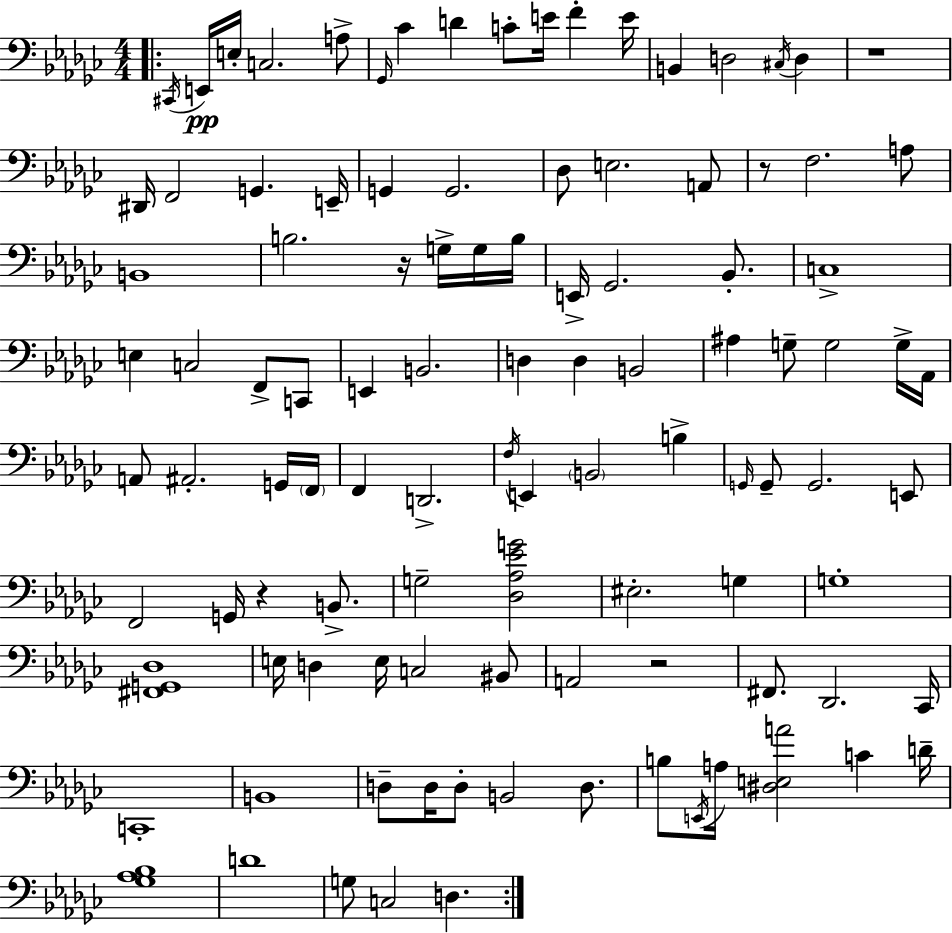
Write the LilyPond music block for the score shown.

{
  \clef bass
  \numericTimeSignature
  \time 4/4
  \key ees \minor
  \repeat volta 2 { \bar ".|:" \acciaccatura { cis,16 }\pp e,16 e16-. c2. a8-> | \grace { ges,16 } ces'4 d'4 c'8-. e'16 f'4-. e'16 | b,4 d2 \acciaccatura { cis16 } d4 | r1 | \break dis,16 f,2 g,4. e,16-- | g,4 g,2. | des8 e2. a,8 | r8 f2. a8 | \break b,1 | b2. r16 g16-> g16 b16 | e,16-> ges,2. bes,8.-. | c1-> | \break e4 c2 f,8-> c,8 | e,4 b,2. | d4 d4 b,2 | ais4 g8-- g2 g16-> aes,16 | \break a,8 ais,2.-. g,16 \parenthesize f,16 | f,4 d,2.-> | \acciaccatura { f16 } e,4 \parenthesize b,2 b4-> | \grace { g,16 } g,8-- g,2. e,8 | \break f,2 g,16 r4 b,8.-> | g2-- <des aes ees' g'>2 | eis2.-. g4 | g1-. | \break <fis, g, des>1 | e16 d4 e16 c2 bis,8 | a,2 r2 | fis,8. des,2. ces,16 | \break c,1-. | b,1 | d8-- d16 d8-. b,2 d8. | b8 \acciaccatura { e,16 } a16 <dis e a'>2 c'4 d'16-- | \break <ges aes bes>1 | d'1 | g8 c2 d4. | }
}